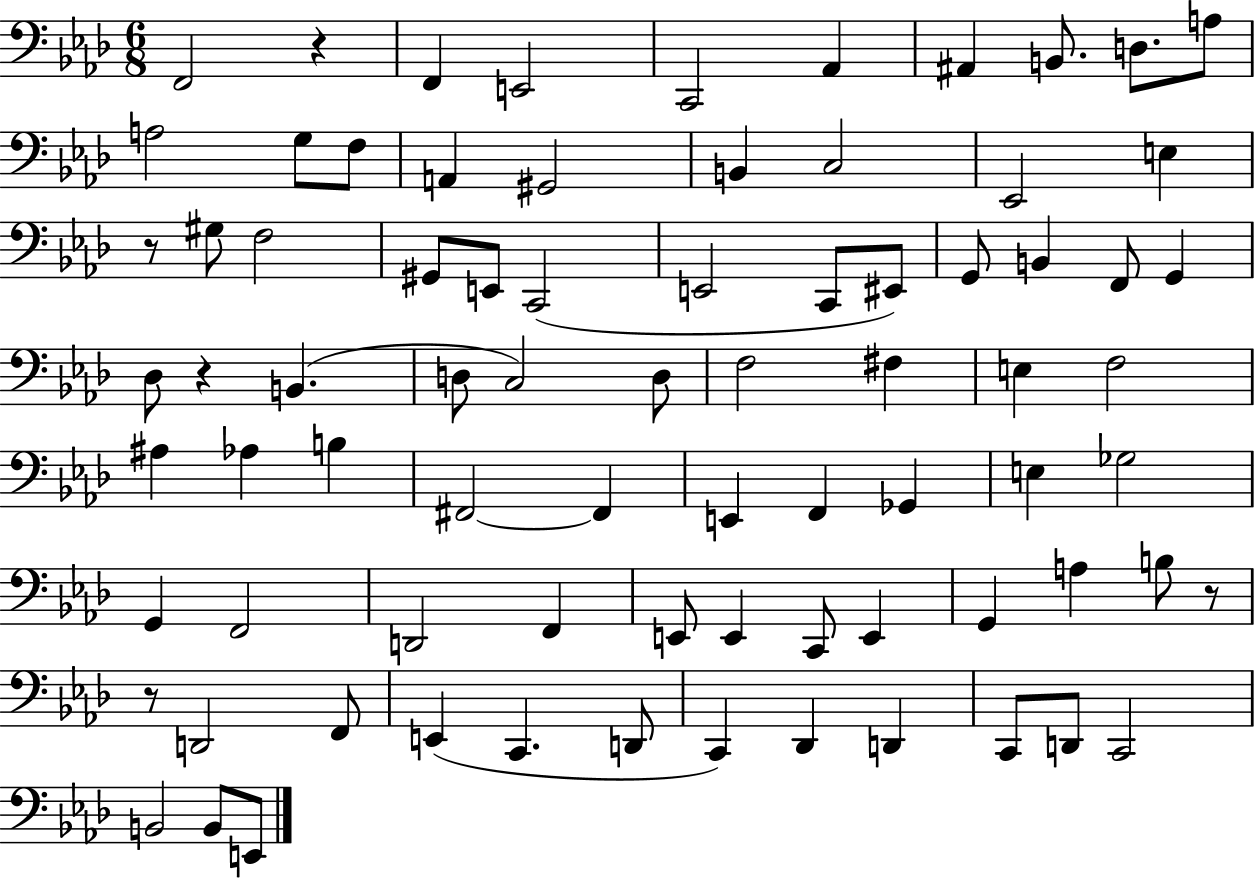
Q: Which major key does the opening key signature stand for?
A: Ab major